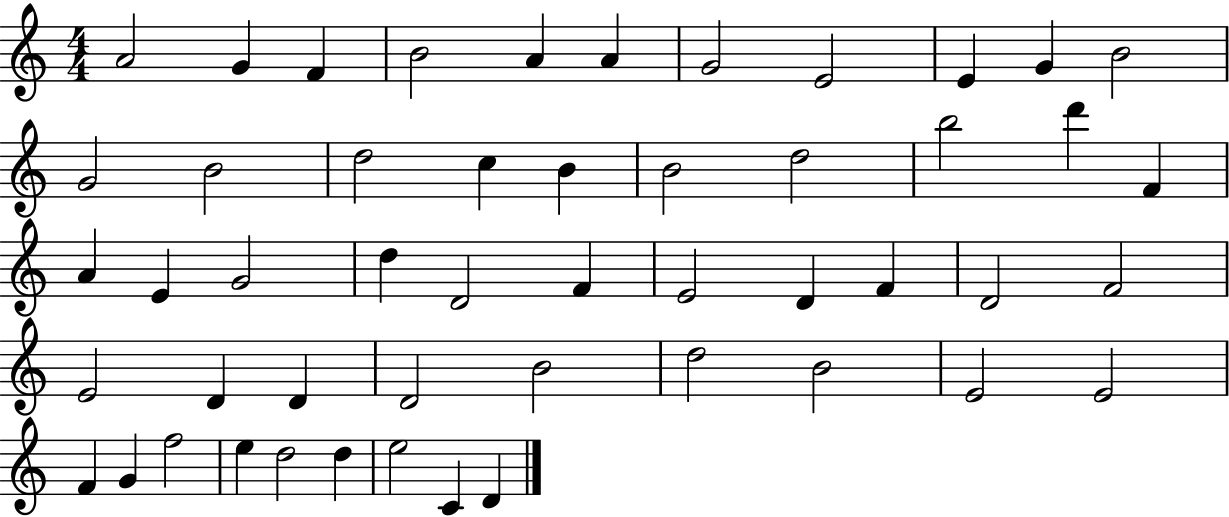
A4/h G4/q F4/q B4/h A4/q A4/q G4/h E4/h E4/q G4/q B4/h G4/h B4/h D5/h C5/q B4/q B4/h D5/h B5/h D6/q F4/q A4/q E4/q G4/h D5/q D4/h F4/q E4/h D4/q F4/q D4/h F4/h E4/h D4/q D4/q D4/h B4/h D5/h B4/h E4/h E4/h F4/q G4/q F5/h E5/q D5/h D5/q E5/h C4/q D4/q